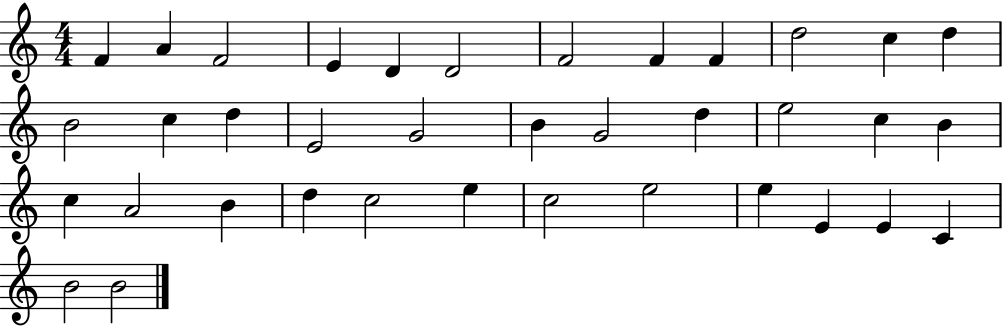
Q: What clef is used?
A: treble